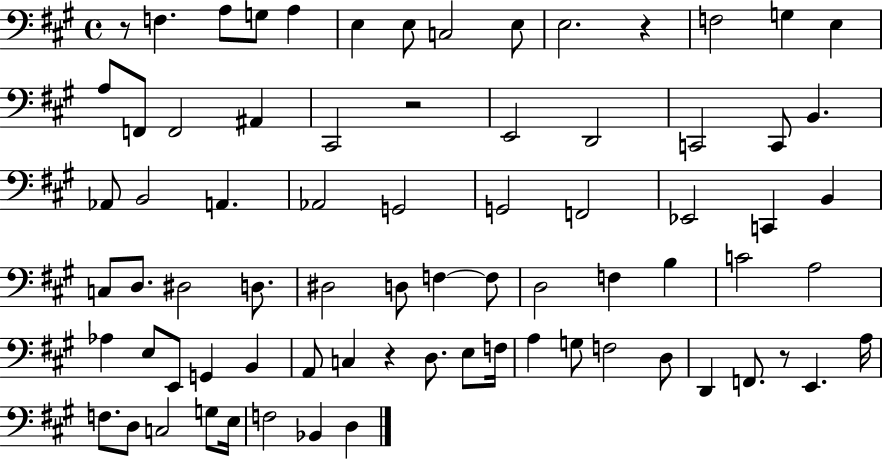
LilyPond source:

{
  \clef bass
  \time 4/4
  \defaultTimeSignature
  \key a \major
  r8 f4. a8 g8 a4 | e4 e8 c2 e8 | e2. r4 | f2 g4 e4 | \break a8 f,8 f,2 ais,4 | cis,2 r2 | e,2 d,2 | c,2 c,8 b,4. | \break aes,8 b,2 a,4. | aes,2 g,2 | g,2 f,2 | ees,2 c,4 b,4 | \break c8 d8. dis2 d8. | dis2 d8 f4~ f8 | d2 f4 b4 | c'2 a2 | \break aes4 e8 e,8 g,4 b,4 | a,8 c4 r4 d8. e8 f16 | a4 g8 f2 d8 | d,4 f,8. r8 e,4. a16 | \break f8. d8 c2 g8 e16 | f2 bes,4 d4 | \bar "|."
}